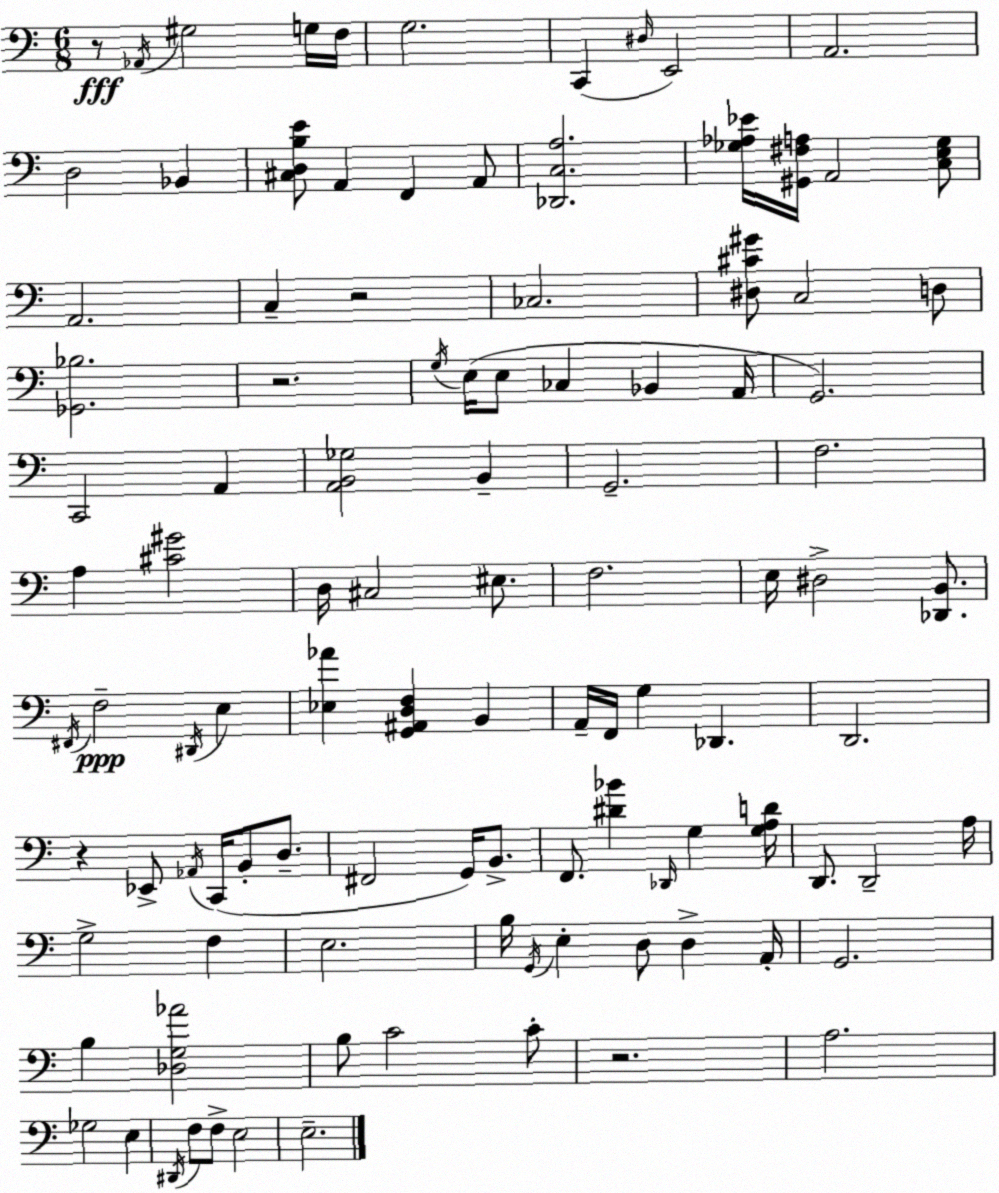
X:1
T:
M:6/8
L:1/8
K:Am clef=bass
!fff!z {/_A,,/2} ^G,4 =G,/2 F,/2 | G,6 | (C,,2 {^D,/2} E,,4) | A,,6 |
D,4 _B,,2 | [^C,D,B,E] A,,2 F,,2 A,, | [_D,,C,A,]6 | [_G,_A,_E]/2 [^G,,^F,=A,]/2 =A,,4 [C,=E,_G,] |
A,,6 | !tenuto!C,2 z4 | _C,6 | [^D,^C^G] =C,4 =D, |
[_G,,_B,]6 | z6 | {/G,/2} (E,/2 E, _C,2 _B,,2 A,,/2 | G,,6) |
C,,4 A,,2 | [A,,B,,_G,]4 !tenuto!B,,2 | !tenuto!G,,6 | F,6 |
A,2 [^C^G]4 | D,/2 ^C,4 ^E,3/2 | F,6 | E,/2 !accent!^D,4 [_D,,B,,]3/2 |
{/^F,,/2} !ppp!!tenuto!=F,4 {/^D,,/2} E,2 | [_E,_A]2 [G,,^A,,D,F,]2 B,,2 | !tenuto!A,,/2 F,,/2 G,2 _D,,3 | D,,6 |
z2 !accent!_E,, {/_A,,/2} (C,,/2 .B,, !tenuto!D,3/2 | ^F,,4 G,,/2) !accent!B,,3/2 | F,,3/2 [^D_B]2 {_D,,/2} G,2 [G,A,=D]/2 | D,,3/2 !tenuto!D,,4 A,/2 |
!accent!G,4 F,2 | E,6 | B,/2 {/G,,/2} .E,2 D, !accent!D,2 .A,,/2 | G,,6 |
B,2 [_D,G,_A]4 | B, C4 .C | z6 | A,6 |
_G,4 E,2 | {/^D,,/2} F, !accent!F, E,4 | !tenuto!E,6 |]